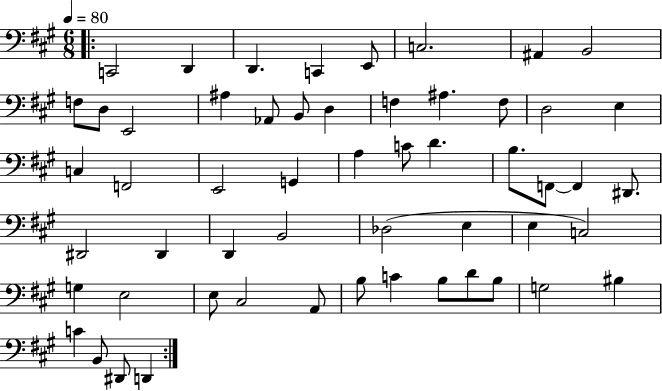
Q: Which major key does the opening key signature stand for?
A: A major